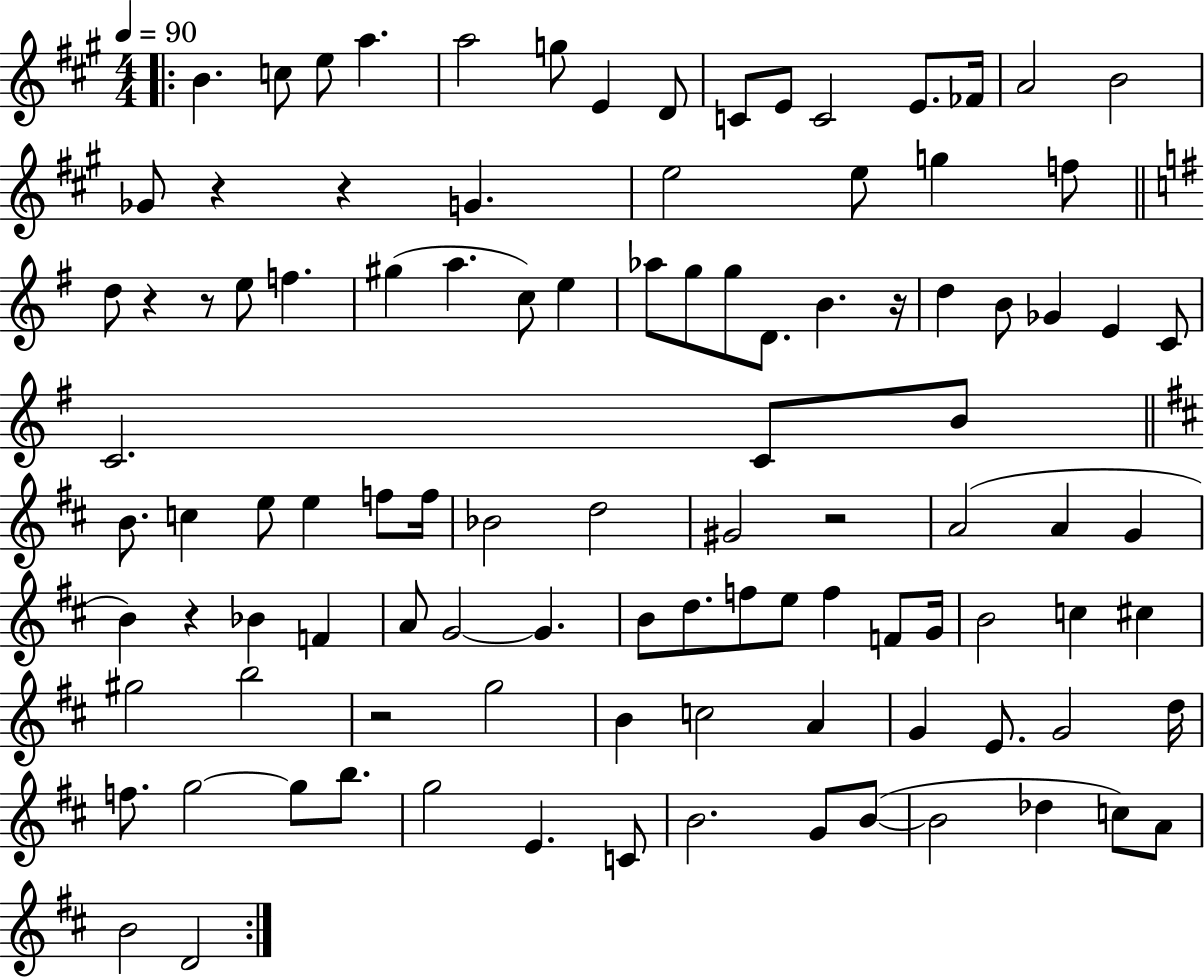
{
  \clef treble
  \numericTimeSignature
  \time 4/4
  \key a \major
  \tempo 4 = 90
  \repeat volta 2 { \bar ".|:" b'4. c''8 e''8 a''4. | a''2 g''8 e'4 d'8 | c'8 e'8 c'2 e'8. fes'16 | a'2 b'2 | \break ges'8 r4 r4 g'4. | e''2 e''8 g''4 f''8 | \bar "||" \break \key g \major d''8 r4 r8 e''8 f''4. | gis''4( a''4. c''8) e''4 | aes''8 g''8 g''8 d'8. b'4. r16 | d''4 b'8 ges'4 e'4 c'8 | \break c'2. c'8 b'8 | \bar "||" \break \key b \minor b'8. c''4 e''8 e''4 f''8 f''16 | bes'2 d''2 | gis'2 r2 | a'2( a'4 g'4 | \break b'4) r4 bes'4 f'4 | a'8 g'2~ g'4. | b'8 d''8. f''8 e''8 f''4 f'8 g'16 | b'2 c''4 cis''4 | \break gis''2 b''2 | r2 g''2 | b'4 c''2 a'4 | g'4 e'8. g'2 d''16 | \break f''8. g''2~ g''8 b''8. | g''2 e'4. c'8 | b'2. g'8 b'8~( | b'2 des''4 c''8) a'8 | \break b'2 d'2 | }
}